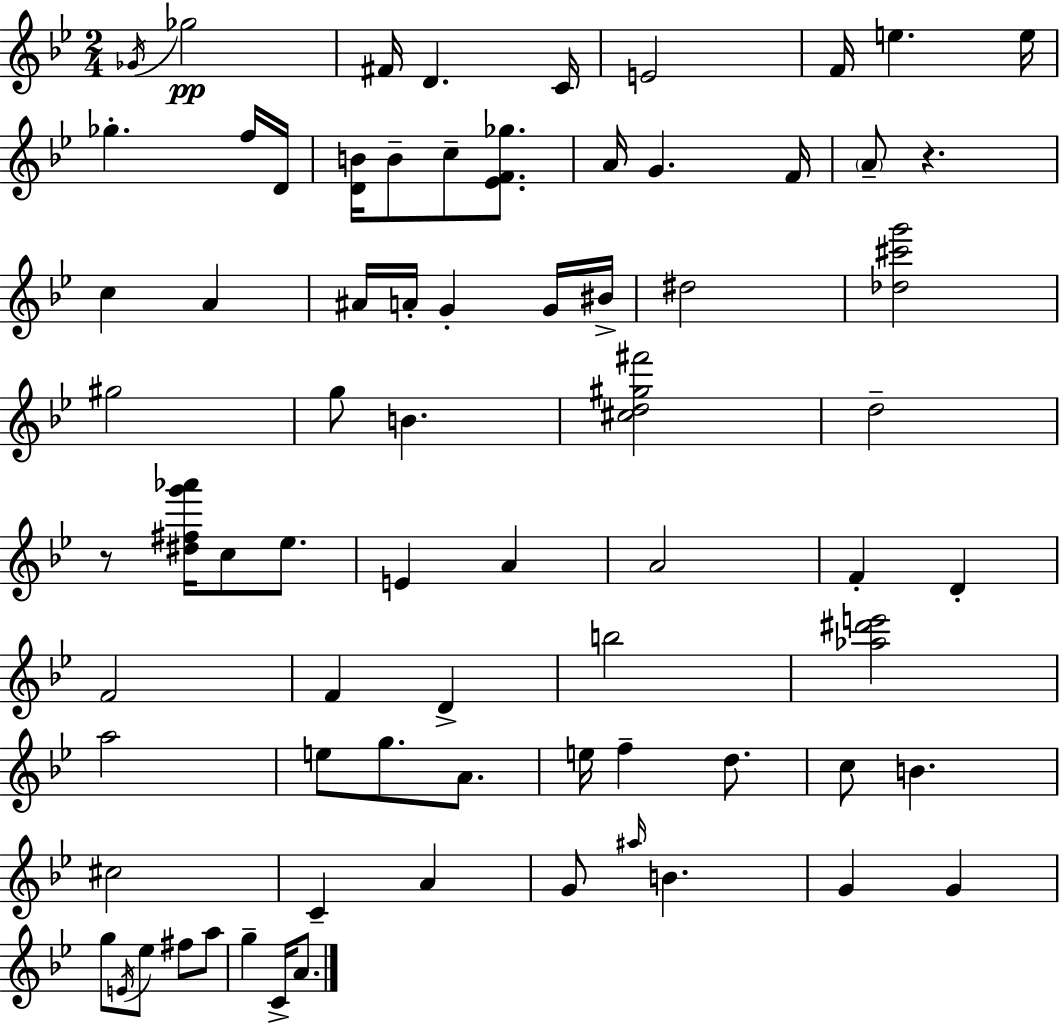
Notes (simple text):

{Gb4/s} Gb5/h F#4/s D4/q. C4/s E4/h F4/s E5/q. E5/s Gb5/q. F5/s D4/s [D4,B4]/s B4/e C5/e [Eb4,F4,Gb5]/e. A4/s G4/q. F4/s A4/e R/q. C5/q A4/q A#4/s A4/s G4/q G4/s B#4/s D#5/h [Db5,C#6,G6]/h G#5/h G5/e B4/q. [C#5,D5,G#5,F#6]/h D5/h R/e [D#5,F#5,G6,Ab6]/s C5/e Eb5/e. E4/q A4/q A4/h F4/q D4/q F4/h F4/q D4/q B5/h [Ab5,D#6,E6]/h A5/h E5/e G5/e. A4/e. E5/s F5/q D5/e. C5/e B4/q. C#5/h C4/q A4/q G4/e {A#5/s} B4/q. G4/q G4/q G5/e {E4/s} Eb5/e F#5/e A5/e G5/q C4/s A4/e.